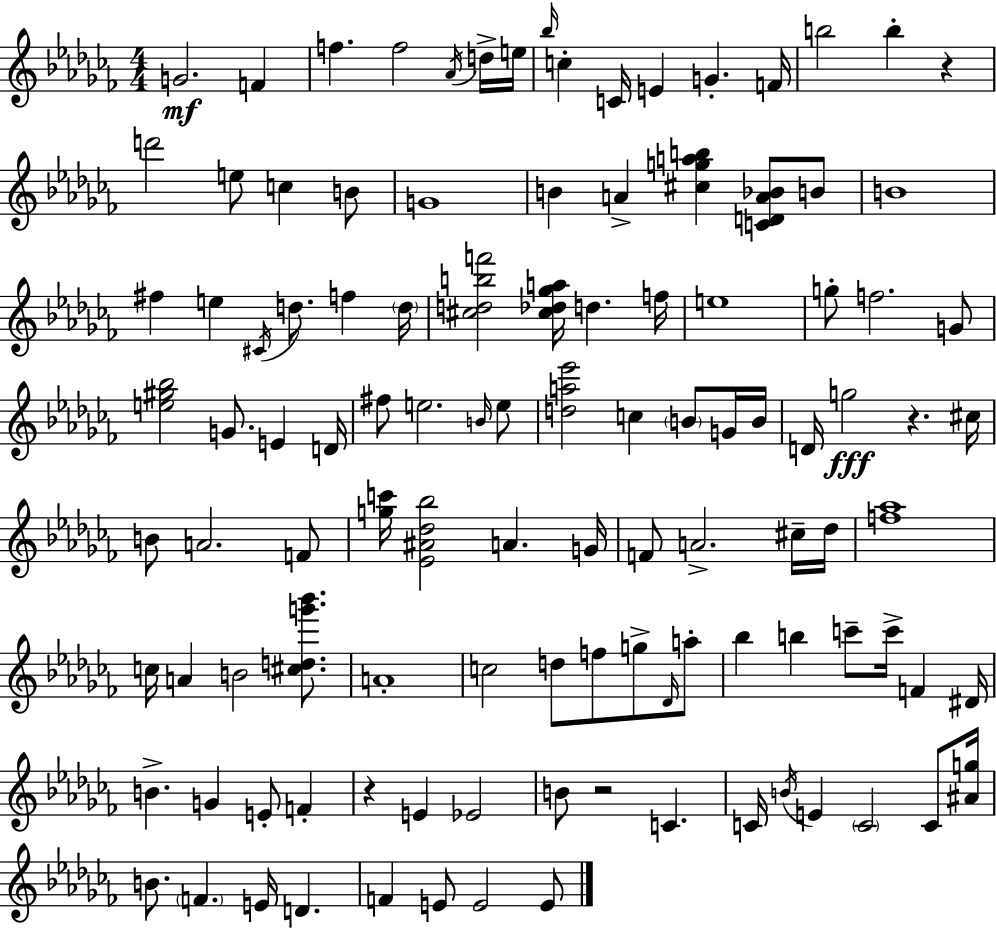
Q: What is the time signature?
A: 4/4